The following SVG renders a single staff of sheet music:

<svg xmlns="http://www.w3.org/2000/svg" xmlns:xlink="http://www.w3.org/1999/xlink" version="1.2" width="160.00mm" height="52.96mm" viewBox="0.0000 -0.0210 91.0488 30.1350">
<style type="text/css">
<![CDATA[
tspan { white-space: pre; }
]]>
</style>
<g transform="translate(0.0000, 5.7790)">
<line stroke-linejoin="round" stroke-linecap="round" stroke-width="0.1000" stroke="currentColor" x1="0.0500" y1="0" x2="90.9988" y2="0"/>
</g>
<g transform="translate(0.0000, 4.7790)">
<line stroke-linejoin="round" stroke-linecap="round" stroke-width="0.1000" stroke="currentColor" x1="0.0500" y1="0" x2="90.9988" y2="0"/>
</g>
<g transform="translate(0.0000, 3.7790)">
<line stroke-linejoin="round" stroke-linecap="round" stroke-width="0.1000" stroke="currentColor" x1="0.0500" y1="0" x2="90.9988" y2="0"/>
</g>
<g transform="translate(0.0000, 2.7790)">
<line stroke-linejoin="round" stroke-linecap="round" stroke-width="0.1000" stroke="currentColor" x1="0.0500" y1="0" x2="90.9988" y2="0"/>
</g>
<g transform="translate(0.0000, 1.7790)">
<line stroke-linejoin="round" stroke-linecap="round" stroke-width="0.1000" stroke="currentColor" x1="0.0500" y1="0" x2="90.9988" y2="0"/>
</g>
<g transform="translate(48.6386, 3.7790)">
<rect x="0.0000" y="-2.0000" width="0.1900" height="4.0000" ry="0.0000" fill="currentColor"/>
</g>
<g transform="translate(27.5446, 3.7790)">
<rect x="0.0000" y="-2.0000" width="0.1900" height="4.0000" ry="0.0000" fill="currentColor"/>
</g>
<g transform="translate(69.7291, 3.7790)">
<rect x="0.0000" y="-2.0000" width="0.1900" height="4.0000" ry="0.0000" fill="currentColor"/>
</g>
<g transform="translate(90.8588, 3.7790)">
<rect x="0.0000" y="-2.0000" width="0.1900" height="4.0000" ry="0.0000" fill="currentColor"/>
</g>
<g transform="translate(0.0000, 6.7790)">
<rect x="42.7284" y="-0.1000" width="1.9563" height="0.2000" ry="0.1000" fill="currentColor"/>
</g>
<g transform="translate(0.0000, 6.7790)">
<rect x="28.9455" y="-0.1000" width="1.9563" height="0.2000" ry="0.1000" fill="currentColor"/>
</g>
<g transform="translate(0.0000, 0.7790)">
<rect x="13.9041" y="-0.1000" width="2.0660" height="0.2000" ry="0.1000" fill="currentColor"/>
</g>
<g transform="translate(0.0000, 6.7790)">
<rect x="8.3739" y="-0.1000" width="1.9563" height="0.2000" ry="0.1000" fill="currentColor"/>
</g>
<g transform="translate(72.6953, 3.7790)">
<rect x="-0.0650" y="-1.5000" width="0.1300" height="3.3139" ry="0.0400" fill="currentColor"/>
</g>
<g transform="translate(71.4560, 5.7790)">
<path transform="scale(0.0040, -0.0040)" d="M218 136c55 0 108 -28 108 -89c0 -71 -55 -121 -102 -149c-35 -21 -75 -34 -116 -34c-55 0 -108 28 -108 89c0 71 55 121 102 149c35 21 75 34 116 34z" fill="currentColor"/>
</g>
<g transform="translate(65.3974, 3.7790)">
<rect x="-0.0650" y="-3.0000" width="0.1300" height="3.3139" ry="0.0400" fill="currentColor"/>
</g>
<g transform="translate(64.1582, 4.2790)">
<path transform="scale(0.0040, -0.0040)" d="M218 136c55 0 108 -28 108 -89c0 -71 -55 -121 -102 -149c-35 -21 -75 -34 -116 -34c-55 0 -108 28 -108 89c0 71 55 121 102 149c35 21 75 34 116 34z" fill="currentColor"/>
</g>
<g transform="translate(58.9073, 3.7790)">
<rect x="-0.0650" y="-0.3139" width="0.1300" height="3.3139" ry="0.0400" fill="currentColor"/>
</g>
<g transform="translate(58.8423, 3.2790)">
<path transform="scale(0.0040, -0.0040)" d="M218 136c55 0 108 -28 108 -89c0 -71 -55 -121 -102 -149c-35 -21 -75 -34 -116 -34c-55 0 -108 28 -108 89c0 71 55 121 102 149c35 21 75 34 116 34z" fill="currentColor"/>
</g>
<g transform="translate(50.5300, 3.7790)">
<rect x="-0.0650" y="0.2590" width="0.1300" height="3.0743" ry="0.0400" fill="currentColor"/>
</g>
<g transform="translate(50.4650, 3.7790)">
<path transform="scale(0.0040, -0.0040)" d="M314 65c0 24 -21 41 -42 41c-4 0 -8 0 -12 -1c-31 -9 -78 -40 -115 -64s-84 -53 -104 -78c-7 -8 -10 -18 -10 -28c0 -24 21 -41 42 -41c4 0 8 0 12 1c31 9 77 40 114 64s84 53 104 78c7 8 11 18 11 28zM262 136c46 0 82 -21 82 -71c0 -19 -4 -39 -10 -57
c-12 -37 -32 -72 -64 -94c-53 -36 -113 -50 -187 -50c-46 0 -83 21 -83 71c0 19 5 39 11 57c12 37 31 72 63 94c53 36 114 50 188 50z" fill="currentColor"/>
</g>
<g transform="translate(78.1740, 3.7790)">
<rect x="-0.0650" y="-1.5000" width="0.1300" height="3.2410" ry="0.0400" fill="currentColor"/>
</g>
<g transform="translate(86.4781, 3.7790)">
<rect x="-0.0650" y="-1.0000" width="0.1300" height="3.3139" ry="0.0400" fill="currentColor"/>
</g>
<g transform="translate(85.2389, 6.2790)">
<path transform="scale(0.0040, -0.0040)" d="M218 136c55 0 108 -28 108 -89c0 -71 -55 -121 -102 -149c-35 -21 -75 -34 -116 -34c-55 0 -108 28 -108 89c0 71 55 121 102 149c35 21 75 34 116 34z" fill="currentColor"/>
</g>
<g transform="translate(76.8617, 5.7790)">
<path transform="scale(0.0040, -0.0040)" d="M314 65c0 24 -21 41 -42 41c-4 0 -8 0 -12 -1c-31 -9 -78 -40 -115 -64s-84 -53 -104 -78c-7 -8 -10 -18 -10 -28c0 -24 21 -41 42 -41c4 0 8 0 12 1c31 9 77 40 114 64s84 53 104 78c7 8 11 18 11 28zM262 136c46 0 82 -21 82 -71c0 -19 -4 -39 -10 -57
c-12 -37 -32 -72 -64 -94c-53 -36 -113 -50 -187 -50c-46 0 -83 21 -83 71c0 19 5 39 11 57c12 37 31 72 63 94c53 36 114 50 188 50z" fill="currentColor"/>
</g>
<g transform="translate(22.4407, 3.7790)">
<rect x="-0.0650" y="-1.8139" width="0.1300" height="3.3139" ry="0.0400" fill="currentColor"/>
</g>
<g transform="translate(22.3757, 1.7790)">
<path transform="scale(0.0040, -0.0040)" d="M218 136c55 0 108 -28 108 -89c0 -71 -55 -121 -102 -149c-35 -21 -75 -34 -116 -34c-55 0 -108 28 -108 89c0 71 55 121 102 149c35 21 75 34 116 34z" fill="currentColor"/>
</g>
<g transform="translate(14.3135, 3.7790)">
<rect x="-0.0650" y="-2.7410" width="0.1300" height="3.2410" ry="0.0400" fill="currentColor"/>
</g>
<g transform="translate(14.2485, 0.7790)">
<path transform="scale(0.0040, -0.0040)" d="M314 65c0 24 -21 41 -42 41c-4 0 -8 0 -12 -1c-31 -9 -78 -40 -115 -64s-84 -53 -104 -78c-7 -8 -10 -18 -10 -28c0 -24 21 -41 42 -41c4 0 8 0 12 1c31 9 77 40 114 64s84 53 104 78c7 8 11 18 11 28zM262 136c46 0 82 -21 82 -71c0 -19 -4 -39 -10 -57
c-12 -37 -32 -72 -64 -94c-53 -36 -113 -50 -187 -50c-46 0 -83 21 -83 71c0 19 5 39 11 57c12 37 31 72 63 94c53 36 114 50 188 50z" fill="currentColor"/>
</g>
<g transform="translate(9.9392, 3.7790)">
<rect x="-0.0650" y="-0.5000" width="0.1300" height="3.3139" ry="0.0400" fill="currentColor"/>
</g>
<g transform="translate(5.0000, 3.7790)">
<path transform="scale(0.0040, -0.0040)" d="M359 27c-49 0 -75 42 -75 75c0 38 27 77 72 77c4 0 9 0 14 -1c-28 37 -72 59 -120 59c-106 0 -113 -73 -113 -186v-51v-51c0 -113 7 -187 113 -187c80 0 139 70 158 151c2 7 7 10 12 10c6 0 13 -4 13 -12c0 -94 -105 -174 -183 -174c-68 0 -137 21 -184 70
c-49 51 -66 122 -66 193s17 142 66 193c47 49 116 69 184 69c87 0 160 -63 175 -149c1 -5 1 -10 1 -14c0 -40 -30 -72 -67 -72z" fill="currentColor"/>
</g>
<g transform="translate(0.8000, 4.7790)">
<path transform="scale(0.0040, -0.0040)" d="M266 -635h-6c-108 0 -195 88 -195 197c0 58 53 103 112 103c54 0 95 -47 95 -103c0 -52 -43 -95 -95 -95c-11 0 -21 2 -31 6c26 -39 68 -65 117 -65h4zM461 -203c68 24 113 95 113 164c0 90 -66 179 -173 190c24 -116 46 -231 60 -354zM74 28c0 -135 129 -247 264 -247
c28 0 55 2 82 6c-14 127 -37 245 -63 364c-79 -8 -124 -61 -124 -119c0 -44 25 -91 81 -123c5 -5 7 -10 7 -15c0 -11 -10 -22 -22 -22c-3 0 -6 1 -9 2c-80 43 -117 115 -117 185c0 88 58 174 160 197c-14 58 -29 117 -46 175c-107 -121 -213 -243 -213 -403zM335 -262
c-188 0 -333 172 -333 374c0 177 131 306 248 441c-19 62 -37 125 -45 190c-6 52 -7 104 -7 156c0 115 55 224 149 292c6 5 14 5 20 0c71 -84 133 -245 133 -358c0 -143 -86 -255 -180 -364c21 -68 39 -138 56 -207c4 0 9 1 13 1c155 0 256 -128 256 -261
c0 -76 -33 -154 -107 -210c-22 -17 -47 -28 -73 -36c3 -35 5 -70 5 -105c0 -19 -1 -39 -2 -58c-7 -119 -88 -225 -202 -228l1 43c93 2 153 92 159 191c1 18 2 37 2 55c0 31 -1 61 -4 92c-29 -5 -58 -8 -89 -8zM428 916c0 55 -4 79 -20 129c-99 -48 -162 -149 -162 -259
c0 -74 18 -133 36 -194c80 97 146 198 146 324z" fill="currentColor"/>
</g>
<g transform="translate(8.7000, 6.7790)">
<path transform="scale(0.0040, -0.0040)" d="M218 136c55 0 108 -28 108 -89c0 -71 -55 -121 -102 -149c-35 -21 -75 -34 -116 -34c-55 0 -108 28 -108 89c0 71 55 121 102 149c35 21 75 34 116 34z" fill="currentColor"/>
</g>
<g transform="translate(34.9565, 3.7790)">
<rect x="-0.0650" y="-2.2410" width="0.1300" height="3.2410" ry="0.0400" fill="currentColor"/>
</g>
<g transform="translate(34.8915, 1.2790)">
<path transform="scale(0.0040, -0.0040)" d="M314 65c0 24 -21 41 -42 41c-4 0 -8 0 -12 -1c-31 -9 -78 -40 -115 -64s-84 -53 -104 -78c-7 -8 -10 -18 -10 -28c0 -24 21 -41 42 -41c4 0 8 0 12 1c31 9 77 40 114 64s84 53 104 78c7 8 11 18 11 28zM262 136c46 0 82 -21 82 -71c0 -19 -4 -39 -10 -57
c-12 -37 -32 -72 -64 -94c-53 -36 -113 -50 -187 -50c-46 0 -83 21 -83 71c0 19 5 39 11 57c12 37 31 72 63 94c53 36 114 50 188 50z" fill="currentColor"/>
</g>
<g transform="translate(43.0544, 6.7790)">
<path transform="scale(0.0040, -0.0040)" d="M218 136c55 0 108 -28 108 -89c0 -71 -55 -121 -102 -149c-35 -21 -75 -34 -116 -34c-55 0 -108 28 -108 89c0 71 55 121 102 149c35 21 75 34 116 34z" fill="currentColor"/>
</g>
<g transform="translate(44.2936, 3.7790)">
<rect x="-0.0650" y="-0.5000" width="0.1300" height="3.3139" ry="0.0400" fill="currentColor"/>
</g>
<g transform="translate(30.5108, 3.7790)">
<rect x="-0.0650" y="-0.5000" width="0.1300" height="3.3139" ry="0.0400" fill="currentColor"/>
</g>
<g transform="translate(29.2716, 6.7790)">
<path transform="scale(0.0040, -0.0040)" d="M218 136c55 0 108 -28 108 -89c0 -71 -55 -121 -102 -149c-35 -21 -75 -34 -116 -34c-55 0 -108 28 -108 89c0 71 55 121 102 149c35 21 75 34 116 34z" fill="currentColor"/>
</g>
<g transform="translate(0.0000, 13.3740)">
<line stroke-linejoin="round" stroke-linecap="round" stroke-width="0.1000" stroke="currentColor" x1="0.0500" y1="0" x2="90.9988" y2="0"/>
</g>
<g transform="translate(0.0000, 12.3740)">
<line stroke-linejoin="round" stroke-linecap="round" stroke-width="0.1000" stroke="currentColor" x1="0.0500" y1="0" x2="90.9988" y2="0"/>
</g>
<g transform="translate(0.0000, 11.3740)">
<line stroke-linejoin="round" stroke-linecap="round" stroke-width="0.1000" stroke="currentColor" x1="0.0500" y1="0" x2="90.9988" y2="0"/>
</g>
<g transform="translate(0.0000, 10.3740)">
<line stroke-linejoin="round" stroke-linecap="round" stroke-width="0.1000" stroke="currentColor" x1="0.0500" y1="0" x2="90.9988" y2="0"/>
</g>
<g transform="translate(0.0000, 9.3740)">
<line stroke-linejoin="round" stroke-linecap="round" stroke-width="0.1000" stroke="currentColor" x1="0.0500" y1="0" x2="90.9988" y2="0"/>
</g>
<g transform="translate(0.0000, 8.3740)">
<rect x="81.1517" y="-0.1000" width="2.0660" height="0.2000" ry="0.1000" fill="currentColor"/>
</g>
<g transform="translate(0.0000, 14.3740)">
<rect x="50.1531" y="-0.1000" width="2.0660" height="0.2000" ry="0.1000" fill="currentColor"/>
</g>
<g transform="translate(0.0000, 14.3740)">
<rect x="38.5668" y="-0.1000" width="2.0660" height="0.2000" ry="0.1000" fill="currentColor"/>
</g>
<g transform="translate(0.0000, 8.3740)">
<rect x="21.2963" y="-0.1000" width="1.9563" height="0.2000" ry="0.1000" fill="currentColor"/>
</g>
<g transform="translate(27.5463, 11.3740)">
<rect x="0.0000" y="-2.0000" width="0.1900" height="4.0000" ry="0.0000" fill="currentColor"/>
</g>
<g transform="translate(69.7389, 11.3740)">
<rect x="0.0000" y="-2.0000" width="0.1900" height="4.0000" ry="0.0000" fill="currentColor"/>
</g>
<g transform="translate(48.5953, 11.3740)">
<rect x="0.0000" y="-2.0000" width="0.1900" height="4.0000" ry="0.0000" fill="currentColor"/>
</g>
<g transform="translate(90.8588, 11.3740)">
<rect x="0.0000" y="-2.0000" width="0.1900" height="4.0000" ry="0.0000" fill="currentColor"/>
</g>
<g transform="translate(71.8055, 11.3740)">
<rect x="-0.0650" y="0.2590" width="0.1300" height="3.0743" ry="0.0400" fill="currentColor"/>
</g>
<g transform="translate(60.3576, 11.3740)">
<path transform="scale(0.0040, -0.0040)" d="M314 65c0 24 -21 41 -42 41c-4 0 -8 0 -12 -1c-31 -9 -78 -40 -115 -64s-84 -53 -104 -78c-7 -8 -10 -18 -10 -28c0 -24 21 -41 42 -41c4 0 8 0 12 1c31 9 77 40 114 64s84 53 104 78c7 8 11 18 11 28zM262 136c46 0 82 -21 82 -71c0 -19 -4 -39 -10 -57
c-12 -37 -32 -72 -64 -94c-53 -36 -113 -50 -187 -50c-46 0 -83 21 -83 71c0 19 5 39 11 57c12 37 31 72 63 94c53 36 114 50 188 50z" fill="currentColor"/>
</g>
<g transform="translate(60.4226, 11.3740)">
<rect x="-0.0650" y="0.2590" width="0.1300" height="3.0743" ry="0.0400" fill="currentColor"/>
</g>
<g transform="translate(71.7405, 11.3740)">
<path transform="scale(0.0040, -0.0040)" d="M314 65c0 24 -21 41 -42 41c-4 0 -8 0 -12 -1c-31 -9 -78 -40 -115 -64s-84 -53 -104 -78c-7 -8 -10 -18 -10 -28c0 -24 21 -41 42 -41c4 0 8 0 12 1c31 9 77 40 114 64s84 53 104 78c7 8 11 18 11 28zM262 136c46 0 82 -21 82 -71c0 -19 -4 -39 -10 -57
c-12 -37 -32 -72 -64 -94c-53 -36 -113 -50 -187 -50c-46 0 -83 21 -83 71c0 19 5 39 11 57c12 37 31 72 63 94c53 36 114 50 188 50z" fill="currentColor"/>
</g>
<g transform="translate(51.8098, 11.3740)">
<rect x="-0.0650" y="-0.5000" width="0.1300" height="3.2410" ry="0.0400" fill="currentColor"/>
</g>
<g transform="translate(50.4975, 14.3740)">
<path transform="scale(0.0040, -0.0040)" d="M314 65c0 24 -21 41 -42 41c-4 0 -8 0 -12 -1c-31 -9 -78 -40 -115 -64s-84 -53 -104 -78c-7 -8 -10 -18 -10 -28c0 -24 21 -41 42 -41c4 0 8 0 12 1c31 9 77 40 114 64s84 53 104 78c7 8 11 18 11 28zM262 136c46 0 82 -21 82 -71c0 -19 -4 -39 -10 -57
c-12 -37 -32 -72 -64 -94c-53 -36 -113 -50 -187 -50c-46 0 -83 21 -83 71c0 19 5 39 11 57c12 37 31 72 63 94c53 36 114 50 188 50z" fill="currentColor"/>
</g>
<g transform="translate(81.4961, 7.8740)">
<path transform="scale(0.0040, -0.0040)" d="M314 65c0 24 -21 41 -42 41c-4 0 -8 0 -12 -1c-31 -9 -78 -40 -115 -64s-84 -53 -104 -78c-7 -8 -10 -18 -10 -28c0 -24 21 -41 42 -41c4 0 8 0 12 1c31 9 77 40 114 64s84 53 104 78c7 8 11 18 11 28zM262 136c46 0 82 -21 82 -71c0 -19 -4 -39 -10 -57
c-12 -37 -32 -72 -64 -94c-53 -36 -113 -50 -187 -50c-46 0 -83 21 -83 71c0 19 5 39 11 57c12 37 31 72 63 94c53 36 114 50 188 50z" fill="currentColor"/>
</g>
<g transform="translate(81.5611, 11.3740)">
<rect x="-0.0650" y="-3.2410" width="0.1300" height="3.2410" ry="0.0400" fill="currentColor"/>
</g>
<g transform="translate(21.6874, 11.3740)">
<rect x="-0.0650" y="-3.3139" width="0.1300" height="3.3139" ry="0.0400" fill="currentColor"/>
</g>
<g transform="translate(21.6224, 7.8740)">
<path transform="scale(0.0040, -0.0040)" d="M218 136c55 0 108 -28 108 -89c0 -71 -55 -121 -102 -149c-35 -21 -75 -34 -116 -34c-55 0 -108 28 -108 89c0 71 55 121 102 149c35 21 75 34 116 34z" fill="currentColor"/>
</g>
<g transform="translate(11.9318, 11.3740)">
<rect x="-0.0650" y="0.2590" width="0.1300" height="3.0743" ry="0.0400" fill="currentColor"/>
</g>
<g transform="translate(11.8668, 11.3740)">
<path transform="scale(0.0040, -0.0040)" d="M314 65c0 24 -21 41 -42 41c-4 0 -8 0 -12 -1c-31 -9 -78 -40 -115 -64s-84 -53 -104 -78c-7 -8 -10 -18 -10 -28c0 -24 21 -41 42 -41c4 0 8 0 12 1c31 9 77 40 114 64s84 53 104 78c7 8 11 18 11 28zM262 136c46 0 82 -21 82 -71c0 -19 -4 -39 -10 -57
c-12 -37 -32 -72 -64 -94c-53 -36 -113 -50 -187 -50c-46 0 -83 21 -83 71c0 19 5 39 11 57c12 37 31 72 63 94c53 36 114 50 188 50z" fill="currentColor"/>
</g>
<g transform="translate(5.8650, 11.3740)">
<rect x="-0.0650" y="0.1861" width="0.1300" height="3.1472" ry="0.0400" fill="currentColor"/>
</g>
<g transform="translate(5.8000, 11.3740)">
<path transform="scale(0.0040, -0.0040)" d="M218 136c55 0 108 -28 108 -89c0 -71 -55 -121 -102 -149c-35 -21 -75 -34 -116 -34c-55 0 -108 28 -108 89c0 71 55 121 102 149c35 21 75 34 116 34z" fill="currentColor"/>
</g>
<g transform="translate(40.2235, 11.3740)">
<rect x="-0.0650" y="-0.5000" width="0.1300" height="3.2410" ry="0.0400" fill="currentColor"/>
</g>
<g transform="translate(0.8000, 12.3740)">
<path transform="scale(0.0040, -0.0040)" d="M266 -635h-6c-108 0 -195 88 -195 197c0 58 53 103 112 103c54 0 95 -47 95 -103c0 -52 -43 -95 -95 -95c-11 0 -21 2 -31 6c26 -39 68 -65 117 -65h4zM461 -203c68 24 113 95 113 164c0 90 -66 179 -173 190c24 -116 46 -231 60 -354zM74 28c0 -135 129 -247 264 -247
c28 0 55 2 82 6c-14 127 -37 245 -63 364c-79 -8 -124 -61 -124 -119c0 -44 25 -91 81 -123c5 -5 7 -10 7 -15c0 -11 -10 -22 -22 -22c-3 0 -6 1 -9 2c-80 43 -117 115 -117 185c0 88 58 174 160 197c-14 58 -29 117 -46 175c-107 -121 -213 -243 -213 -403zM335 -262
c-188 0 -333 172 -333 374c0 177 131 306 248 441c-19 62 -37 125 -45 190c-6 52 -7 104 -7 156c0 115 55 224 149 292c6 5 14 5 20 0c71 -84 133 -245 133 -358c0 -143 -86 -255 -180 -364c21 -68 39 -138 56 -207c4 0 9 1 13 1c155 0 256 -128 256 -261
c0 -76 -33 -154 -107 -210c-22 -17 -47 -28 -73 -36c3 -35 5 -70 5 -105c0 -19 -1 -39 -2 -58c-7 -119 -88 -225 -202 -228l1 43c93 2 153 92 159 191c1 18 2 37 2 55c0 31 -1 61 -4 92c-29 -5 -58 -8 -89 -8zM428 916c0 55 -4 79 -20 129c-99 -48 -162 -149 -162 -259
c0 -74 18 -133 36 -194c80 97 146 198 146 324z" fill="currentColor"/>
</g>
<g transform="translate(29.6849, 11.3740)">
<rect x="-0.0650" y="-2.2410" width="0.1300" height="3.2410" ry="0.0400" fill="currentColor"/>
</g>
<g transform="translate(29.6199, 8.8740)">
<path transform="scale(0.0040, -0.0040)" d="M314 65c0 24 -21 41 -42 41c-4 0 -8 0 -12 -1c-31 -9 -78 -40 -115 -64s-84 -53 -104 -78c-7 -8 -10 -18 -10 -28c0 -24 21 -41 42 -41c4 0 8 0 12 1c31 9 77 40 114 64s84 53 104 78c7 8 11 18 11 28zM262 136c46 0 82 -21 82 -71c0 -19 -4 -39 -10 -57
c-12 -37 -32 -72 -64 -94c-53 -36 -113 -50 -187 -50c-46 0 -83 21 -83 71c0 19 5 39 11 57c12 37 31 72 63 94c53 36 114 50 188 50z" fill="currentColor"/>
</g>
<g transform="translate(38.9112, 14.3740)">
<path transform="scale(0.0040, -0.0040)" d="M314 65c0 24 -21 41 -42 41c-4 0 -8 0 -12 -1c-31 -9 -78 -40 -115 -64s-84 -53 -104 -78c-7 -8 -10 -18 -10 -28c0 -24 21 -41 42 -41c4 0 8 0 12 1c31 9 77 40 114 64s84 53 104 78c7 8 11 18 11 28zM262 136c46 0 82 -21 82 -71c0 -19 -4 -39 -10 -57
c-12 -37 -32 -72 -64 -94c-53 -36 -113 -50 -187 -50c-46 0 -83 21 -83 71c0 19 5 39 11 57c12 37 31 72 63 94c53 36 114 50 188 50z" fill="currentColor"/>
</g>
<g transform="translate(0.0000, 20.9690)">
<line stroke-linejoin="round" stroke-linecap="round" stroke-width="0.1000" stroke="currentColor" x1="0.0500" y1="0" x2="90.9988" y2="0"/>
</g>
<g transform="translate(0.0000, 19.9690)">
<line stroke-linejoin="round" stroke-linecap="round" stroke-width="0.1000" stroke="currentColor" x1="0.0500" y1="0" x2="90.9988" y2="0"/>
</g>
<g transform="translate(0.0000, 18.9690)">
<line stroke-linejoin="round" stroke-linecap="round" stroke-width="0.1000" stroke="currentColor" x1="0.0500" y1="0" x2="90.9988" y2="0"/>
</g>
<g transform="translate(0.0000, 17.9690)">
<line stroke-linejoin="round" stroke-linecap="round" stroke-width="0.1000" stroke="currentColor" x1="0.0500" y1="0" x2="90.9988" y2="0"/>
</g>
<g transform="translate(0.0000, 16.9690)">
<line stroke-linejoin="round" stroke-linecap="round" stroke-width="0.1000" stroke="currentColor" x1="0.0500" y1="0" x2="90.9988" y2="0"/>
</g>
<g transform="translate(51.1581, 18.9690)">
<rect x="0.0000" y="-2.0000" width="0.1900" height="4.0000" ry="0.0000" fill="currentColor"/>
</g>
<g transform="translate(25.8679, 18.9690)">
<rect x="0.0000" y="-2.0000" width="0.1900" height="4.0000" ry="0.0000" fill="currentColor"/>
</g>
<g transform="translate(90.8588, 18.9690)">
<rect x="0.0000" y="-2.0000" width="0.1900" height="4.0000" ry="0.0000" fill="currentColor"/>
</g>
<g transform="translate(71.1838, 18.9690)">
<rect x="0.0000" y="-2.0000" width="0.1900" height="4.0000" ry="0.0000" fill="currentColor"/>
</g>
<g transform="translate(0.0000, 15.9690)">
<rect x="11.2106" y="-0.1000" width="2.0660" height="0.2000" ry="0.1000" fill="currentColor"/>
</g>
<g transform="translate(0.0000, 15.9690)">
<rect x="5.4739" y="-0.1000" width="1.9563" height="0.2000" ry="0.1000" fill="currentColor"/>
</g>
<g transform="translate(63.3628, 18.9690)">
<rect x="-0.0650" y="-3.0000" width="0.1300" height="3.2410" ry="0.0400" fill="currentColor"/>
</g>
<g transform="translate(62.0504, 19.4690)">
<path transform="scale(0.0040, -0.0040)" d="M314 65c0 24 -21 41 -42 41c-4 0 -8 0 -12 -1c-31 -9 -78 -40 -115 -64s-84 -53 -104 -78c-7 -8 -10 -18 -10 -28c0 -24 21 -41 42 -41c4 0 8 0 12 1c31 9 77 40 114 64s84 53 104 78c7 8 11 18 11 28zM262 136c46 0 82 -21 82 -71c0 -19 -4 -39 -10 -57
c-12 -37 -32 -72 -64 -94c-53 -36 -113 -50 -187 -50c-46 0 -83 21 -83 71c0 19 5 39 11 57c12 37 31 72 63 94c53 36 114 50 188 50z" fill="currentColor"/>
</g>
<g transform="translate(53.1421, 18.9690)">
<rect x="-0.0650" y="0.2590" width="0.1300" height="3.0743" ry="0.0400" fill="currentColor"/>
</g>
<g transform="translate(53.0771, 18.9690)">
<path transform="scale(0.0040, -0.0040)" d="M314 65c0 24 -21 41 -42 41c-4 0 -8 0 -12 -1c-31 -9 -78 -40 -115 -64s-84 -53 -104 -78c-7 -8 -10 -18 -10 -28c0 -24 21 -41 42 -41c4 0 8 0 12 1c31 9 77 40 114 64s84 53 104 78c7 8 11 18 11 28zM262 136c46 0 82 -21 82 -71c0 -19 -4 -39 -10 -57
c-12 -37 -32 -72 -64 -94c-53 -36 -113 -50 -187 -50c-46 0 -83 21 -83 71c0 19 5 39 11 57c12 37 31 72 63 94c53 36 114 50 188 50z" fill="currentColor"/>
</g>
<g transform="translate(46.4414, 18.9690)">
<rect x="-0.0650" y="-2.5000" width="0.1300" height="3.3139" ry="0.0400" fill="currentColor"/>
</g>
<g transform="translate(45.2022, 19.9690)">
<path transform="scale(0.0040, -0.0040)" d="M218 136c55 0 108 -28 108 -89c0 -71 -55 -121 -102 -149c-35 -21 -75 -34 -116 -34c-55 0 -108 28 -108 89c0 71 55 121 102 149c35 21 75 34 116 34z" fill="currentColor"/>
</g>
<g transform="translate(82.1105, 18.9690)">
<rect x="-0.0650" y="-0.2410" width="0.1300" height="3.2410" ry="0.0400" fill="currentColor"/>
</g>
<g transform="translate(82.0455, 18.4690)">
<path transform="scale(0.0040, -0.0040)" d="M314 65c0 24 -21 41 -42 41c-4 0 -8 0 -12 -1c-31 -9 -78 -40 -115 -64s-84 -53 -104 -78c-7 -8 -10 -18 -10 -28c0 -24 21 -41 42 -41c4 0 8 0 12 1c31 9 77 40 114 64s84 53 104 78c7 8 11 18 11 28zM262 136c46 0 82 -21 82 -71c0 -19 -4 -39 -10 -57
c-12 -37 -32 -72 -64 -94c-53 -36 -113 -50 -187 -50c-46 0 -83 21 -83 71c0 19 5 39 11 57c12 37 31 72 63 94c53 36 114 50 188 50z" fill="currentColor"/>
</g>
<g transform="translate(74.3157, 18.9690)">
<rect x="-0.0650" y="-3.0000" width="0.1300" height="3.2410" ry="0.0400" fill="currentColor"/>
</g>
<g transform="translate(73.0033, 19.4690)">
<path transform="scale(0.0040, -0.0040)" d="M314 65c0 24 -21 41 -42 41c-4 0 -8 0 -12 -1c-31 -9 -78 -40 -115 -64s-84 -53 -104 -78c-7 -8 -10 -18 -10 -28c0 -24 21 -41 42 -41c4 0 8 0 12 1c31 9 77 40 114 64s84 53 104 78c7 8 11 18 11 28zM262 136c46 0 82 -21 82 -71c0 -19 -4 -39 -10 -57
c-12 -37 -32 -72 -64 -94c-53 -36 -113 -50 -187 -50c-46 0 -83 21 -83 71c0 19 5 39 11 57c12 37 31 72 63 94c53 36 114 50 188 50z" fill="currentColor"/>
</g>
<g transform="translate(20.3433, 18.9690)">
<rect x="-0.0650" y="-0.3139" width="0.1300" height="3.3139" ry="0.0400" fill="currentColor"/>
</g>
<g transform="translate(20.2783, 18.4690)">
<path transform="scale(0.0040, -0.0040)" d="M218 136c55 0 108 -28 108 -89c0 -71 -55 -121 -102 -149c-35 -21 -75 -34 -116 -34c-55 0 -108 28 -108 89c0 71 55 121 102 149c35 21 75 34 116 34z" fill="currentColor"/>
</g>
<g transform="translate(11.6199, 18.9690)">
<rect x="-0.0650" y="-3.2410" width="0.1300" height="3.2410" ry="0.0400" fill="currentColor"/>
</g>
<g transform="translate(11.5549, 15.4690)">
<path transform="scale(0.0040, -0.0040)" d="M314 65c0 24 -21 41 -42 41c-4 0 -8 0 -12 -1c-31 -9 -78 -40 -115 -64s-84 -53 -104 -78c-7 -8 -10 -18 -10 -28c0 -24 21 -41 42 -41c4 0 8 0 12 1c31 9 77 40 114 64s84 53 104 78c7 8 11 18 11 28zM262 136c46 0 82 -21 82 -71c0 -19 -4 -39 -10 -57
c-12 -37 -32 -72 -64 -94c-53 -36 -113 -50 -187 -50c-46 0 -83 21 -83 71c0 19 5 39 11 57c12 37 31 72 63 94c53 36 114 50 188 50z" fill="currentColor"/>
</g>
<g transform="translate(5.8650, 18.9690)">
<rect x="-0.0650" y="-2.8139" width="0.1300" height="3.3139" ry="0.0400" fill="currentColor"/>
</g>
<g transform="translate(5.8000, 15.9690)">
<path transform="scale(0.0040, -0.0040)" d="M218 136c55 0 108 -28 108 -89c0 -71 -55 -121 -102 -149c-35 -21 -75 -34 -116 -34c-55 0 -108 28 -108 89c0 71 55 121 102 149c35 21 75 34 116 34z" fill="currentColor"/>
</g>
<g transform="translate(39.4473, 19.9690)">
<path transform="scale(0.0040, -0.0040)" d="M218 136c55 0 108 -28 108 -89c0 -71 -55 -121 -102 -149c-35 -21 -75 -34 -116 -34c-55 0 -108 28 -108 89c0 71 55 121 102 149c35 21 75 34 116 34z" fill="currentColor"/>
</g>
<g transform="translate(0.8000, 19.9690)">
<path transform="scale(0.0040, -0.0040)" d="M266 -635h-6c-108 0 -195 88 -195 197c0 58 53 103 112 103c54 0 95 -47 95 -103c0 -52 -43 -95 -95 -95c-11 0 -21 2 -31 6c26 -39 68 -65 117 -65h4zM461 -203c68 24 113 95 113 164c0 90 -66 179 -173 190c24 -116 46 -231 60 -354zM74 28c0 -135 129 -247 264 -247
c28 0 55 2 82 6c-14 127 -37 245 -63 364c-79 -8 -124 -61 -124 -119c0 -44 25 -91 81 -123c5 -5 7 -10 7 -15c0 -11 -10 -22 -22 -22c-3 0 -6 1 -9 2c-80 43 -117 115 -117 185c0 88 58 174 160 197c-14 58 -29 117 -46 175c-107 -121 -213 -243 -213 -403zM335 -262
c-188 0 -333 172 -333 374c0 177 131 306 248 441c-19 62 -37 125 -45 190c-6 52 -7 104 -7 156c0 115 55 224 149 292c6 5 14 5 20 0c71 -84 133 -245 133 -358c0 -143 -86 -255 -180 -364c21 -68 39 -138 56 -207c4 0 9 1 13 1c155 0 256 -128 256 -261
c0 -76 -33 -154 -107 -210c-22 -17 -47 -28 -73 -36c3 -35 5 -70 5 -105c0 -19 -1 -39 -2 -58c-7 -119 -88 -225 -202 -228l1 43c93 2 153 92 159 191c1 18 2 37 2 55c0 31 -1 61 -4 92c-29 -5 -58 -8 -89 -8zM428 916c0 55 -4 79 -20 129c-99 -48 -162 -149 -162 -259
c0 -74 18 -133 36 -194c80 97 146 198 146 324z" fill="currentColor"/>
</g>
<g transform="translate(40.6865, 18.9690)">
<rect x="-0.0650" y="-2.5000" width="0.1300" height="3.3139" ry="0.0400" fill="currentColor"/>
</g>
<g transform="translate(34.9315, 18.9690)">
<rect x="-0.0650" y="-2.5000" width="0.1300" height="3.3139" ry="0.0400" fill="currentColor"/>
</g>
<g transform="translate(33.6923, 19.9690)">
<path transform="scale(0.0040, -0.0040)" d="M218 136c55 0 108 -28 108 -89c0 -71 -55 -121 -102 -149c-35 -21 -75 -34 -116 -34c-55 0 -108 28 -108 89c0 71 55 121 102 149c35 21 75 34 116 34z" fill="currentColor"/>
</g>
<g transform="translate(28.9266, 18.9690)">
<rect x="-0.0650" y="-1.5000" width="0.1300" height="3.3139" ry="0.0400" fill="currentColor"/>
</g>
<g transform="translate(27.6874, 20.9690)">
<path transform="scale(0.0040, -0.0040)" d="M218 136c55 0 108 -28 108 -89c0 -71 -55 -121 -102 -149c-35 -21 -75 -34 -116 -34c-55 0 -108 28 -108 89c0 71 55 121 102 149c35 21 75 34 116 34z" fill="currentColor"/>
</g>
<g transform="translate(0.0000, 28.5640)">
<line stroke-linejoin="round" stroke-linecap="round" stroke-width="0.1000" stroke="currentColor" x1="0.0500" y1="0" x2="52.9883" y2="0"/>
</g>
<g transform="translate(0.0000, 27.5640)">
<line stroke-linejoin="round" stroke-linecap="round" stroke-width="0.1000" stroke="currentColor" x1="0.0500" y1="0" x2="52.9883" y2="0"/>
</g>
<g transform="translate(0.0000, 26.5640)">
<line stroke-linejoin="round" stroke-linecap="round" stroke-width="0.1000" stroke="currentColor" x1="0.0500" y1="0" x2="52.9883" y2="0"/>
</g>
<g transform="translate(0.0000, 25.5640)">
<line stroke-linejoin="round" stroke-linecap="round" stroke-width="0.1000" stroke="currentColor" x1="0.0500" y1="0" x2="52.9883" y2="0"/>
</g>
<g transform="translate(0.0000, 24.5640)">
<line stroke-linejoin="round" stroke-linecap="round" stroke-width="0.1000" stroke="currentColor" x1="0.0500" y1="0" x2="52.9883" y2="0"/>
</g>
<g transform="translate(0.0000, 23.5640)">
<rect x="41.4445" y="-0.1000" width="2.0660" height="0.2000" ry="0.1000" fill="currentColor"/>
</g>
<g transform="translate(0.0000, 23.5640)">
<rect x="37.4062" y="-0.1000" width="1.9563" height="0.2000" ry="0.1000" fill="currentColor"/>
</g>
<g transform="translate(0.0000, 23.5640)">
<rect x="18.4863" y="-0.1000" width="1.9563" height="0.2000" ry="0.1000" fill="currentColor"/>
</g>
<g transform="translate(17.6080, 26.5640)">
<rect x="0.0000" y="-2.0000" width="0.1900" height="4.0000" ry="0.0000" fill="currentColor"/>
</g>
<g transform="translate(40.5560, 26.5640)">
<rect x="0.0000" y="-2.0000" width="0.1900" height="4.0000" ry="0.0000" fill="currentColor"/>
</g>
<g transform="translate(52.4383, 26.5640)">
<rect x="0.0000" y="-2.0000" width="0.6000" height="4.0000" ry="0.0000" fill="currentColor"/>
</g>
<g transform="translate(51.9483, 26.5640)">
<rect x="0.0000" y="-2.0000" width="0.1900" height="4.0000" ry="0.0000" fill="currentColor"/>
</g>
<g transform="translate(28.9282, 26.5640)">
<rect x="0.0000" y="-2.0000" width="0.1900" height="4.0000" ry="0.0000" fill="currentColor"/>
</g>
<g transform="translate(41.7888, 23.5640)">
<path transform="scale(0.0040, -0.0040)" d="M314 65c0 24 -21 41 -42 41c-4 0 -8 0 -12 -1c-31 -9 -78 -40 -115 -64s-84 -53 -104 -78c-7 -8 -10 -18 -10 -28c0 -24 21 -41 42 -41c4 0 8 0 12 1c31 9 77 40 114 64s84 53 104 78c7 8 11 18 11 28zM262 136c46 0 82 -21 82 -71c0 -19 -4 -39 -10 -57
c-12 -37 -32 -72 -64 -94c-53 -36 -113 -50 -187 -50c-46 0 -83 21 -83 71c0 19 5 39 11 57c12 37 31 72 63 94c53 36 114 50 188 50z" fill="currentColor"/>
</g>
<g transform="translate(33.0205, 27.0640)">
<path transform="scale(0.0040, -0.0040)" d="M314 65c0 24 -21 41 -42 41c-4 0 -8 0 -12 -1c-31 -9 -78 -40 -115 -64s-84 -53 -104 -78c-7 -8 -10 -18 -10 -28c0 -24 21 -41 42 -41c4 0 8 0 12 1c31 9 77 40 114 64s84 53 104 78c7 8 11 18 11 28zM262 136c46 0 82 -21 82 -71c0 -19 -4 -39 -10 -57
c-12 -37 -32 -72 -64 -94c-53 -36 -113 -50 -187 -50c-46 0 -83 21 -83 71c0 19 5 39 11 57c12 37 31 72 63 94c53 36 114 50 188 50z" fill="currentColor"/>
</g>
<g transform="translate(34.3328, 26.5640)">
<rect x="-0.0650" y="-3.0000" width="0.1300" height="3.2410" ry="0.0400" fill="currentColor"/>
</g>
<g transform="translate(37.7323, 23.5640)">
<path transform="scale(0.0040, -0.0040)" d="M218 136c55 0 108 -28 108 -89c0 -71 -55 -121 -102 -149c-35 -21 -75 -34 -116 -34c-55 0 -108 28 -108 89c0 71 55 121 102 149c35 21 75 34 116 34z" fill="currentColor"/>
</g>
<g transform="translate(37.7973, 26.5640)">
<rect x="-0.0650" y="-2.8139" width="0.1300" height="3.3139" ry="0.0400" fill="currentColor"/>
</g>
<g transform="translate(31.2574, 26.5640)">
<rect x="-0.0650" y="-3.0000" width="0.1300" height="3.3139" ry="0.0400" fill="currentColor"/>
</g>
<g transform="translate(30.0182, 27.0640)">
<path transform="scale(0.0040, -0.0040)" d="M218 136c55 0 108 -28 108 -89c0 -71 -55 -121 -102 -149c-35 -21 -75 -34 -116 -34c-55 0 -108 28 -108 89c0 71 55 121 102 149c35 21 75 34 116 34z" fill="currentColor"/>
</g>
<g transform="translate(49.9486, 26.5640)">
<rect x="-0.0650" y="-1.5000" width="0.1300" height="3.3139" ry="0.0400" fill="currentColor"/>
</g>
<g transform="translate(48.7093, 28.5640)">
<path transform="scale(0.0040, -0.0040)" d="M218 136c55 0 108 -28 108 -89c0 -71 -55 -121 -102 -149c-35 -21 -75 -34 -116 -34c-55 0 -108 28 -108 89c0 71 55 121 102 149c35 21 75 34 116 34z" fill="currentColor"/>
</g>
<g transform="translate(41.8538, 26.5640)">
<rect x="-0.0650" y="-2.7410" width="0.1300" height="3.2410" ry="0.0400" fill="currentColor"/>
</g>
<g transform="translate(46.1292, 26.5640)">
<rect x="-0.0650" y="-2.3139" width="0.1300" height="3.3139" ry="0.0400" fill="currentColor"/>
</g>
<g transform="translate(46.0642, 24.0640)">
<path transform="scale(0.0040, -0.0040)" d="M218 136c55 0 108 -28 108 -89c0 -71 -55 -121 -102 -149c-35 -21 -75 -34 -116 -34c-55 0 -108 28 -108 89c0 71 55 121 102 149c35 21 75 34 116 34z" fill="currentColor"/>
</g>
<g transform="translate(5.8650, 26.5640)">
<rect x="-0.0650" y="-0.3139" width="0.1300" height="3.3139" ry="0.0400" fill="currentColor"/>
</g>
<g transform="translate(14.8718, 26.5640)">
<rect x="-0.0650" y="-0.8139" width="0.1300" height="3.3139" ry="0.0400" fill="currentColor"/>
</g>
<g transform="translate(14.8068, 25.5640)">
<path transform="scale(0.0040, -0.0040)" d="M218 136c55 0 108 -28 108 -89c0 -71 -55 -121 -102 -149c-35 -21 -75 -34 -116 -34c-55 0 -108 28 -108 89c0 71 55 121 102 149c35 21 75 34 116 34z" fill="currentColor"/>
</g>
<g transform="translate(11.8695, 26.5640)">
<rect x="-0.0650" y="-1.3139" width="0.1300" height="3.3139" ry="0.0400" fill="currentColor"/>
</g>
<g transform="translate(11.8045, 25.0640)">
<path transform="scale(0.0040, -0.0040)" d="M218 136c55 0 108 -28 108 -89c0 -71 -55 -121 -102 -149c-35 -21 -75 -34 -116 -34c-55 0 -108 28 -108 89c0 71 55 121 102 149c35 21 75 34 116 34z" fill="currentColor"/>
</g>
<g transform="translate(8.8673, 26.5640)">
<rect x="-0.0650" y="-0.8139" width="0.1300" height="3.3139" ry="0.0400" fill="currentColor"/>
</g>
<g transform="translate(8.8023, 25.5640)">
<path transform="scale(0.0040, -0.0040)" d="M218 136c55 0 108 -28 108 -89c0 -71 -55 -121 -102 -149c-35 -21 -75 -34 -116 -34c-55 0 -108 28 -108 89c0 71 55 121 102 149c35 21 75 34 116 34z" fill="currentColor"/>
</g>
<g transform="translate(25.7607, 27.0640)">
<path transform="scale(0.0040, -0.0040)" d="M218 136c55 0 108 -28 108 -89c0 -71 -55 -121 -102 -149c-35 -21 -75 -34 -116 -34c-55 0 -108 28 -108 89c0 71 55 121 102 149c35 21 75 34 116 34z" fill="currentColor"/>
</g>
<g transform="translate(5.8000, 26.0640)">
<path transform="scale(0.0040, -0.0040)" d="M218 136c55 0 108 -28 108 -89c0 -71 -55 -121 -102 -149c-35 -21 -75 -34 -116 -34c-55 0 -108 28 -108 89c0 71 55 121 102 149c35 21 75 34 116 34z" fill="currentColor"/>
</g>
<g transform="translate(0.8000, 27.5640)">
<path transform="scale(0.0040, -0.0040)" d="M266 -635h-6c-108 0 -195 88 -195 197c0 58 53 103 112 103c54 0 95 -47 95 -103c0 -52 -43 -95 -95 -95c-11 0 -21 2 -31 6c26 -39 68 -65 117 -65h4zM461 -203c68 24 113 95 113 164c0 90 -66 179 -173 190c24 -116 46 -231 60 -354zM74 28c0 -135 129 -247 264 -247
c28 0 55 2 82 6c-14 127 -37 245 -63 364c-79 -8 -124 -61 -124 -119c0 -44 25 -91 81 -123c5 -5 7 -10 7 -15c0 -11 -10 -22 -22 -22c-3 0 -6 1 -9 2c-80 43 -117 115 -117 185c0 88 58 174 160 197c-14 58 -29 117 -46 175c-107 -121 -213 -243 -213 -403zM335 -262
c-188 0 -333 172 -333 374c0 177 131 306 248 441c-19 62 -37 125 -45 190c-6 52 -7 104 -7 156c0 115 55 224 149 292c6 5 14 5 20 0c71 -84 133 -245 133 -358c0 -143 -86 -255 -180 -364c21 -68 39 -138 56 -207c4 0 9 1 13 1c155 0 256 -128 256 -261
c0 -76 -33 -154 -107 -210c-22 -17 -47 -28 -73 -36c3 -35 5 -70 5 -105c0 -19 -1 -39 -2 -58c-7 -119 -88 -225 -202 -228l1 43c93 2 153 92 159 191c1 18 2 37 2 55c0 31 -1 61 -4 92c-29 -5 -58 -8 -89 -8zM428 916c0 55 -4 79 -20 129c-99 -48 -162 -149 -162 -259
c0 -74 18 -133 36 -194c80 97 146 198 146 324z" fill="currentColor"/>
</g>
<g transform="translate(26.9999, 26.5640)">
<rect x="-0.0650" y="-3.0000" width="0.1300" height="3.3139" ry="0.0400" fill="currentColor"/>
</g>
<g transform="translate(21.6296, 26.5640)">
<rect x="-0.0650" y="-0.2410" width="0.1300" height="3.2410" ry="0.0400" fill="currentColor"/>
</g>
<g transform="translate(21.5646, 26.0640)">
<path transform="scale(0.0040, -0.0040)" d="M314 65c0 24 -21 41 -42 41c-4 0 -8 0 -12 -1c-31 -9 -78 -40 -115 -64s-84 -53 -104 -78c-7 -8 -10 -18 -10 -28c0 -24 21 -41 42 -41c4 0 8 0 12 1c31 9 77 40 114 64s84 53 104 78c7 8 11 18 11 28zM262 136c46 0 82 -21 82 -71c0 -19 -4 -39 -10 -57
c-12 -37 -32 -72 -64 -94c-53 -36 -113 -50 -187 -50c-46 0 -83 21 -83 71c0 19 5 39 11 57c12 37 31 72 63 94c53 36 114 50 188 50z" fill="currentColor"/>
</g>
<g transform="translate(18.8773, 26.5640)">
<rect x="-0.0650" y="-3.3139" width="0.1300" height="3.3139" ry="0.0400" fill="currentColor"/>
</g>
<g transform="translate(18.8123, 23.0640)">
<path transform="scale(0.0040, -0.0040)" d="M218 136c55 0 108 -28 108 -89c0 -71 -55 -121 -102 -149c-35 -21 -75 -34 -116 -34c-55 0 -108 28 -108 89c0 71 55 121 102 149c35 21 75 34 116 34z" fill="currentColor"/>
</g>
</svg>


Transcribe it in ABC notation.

X:1
T:
M:C
L:1/8
K:C
C2 a4 f2 | C2 g4 C2 | B4 c2 A2 | E2 E4 D2 |
B2 B4 b2 | g4 C4 | C4 B4 | B4 b4 |
a2 b4 c2 | E2 G2 G2 G2 | B4 A4 | A4 c4 |
c2 d2 e2 d2 | b2 c4 A2 | A2 A4 a2 | a4 g2 E2 |]